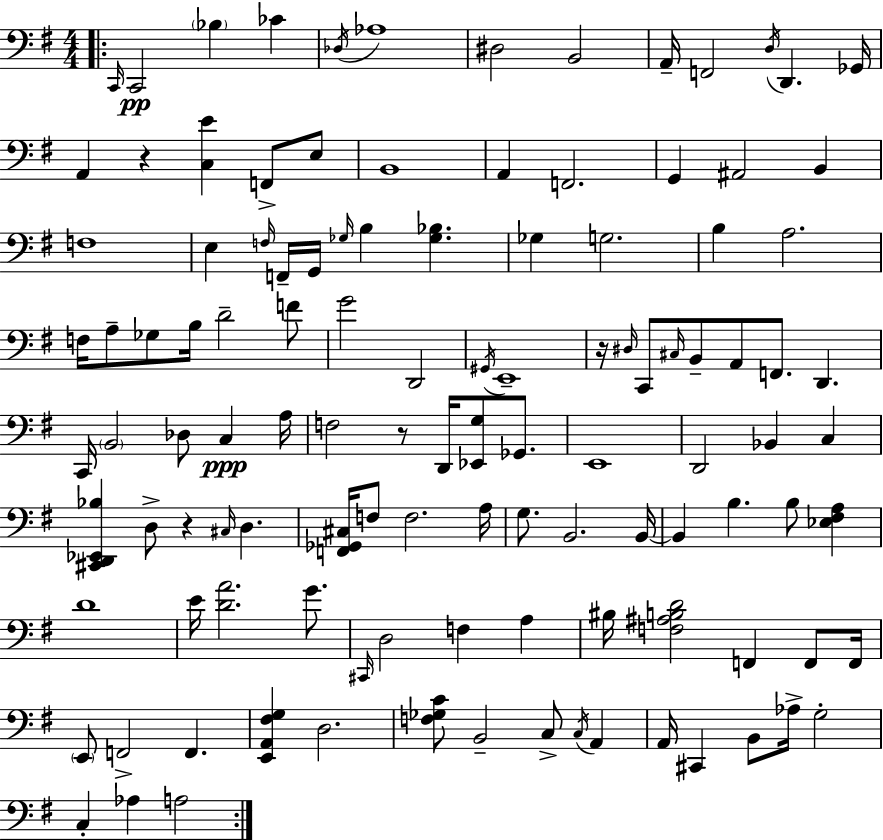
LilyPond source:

{
  \clef bass
  \numericTimeSignature
  \time 4/4
  \key e \minor
  \repeat volta 2 { \bar ".|:" \grace { c,16 }\pp c,2 \parenthesize bes4 ces'4 | \acciaccatura { des16 } aes1 | dis2 b,2 | a,16-- f,2 \acciaccatura { d16 } d,4. ges,16 | \break a,4 r4 <c e'>4 f,8-> e8 | b,1 | a,4 f,2. | g,4 ais,2 b,4 | \break f1 | e4 \grace { f16 } f,16-- g,16 \grace { ges16 } b4 <ges bes>4. | ges4 g2. | b4 a2. | \break f16 a8-- ges8 b16 d'2-- f'8 | g'2 d,2 | \acciaccatura { gis,16 } e,1-- | r16 \grace { dis16 } c,8 \grace { cis16 } b,8-- a,8 f,8. d,4. | \break c,16 \parenthesize b,2 des8 c4\ppp a16 | f2 r8 d,16 <ees, g>8 ges,8. | e,1 | d,2 bes,4 c4 | \break <cis, d, ees, bes>4 d8-> r4 \grace { cis16 } d4. | <f, ges, cis>16 f8 f2. a16 | g8. b,2. b,16~ | b,4 b4. b8 <ees fis a>4 | \break d'1 | e'16 <d' a'>2. g'8. | \grace { cis,16 } d2 f4 a4 | bis16 <f ais b d'>2 f,4 f,8 f,16 | \break \parenthesize e,8 f,2-> f,4. | <e, a, fis g>4 d2. | <f ges c'>8 b,2-- c8-> \acciaccatura { c16 } a,4 | a,16 cis,4 b,8 aes16-> g2-. | \break c4-. aes4 a2 | }
}